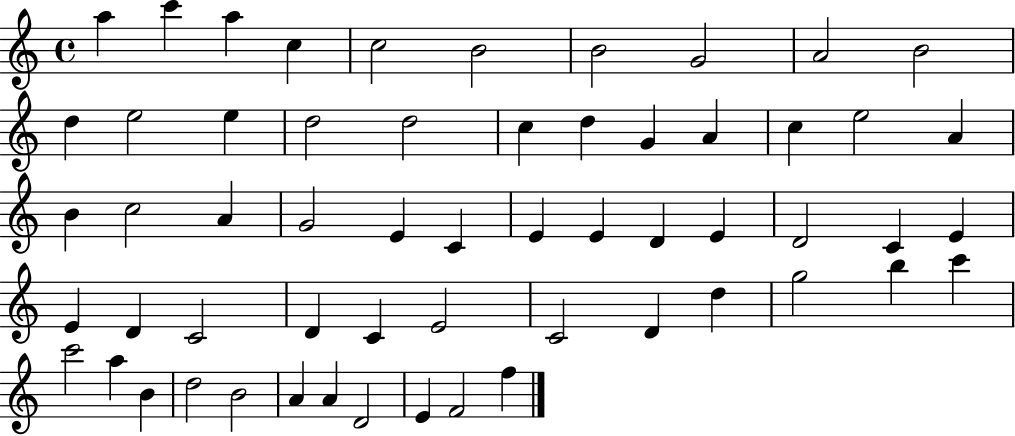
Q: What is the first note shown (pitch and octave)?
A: A5